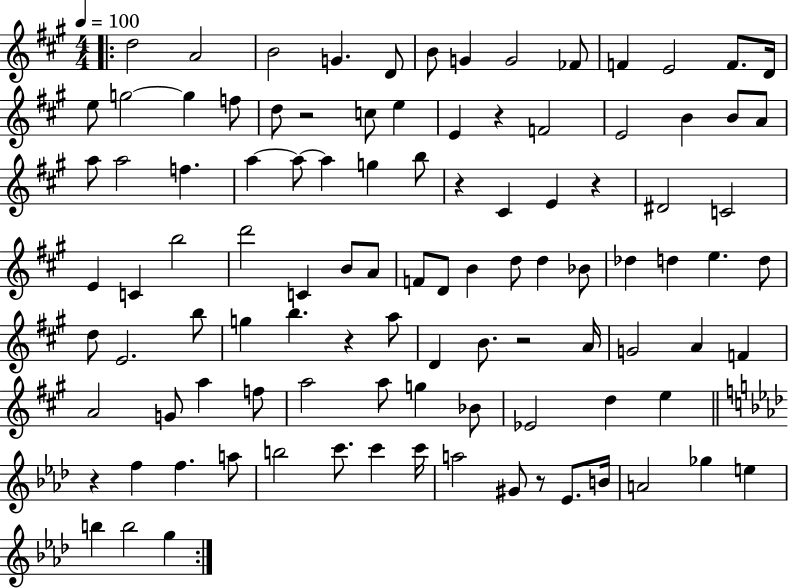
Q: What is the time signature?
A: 4/4